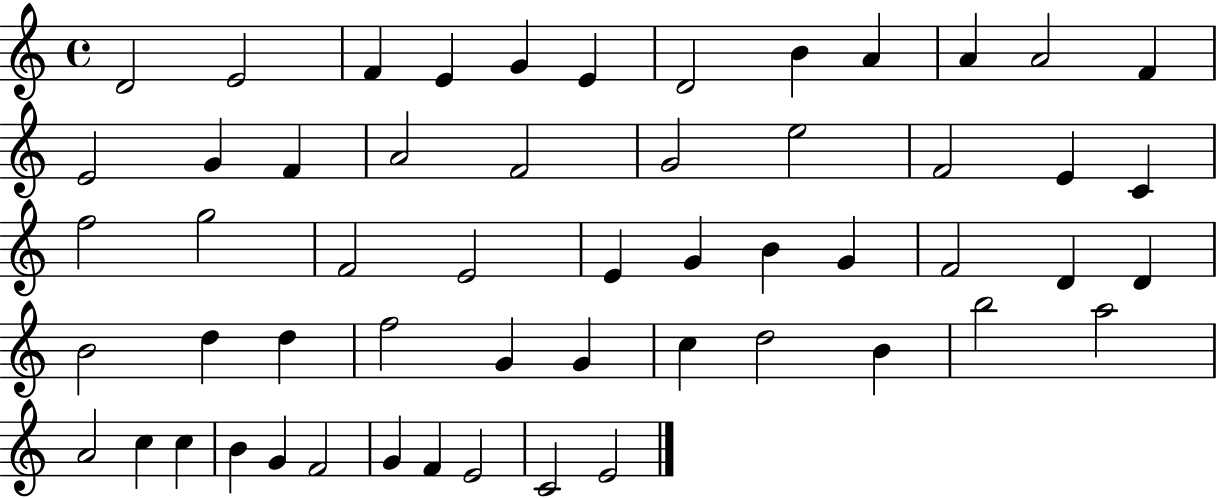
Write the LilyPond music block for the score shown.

{
  \clef treble
  \time 4/4
  \defaultTimeSignature
  \key c \major
  d'2 e'2 | f'4 e'4 g'4 e'4 | d'2 b'4 a'4 | a'4 a'2 f'4 | \break e'2 g'4 f'4 | a'2 f'2 | g'2 e''2 | f'2 e'4 c'4 | \break f''2 g''2 | f'2 e'2 | e'4 g'4 b'4 g'4 | f'2 d'4 d'4 | \break b'2 d''4 d''4 | f''2 g'4 g'4 | c''4 d''2 b'4 | b''2 a''2 | \break a'2 c''4 c''4 | b'4 g'4 f'2 | g'4 f'4 e'2 | c'2 e'2 | \break \bar "|."
}